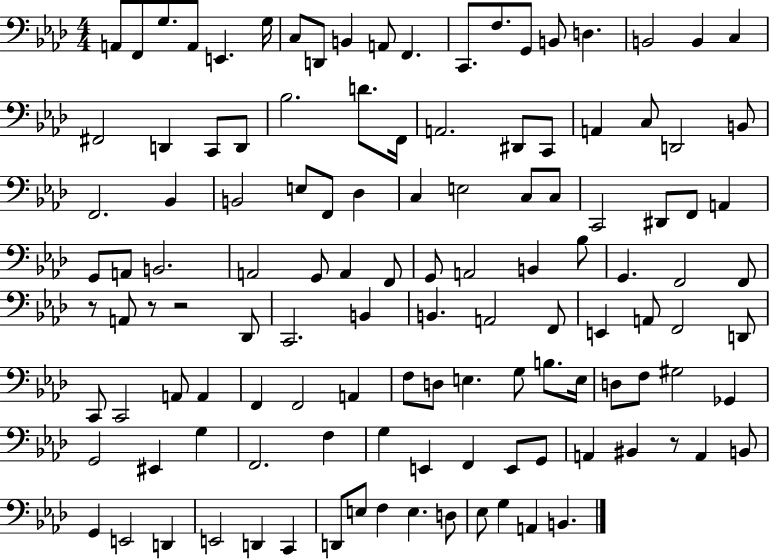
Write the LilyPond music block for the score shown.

{
  \clef bass
  \numericTimeSignature
  \time 4/4
  \key aes \major
  a,8 f,8 g8. a,8 e,4. g16 | c8 d,8 b,4 a,8 f,4. | c,8. f8. g,8 b,8 d4. | b,2 b,4 c4 | \break fis,2 d,4 c,8 d,8 | bes2. d'8. f,16 | a,2. dis,8 c,8 | a,4 c8 d,2 b,8 | \break f,2. bes,4 | b,2 e8 f,8 des4 | c4 e2 c8 c8 | c,2 dis,8 f,8 a,4 | \break g,8 a,8 b,2. | a,2 g,8 a,4 f,8 | g,8 a,2 b,4 bes8 | g,4. f,2 f,8 | \break r8 a,8 r8 r2 des,8 | c,2. b,4 | b,4. a,2 f,8 | e,4 a,8 f,2 d,8 | \break c,8 c,2 a,8 a,4 | f,4 f,2 a,4 | f8 d8 e4. g8 b8. e16 | d8 f8 gis2 ges,4 | \break g,2 eis,4 g4 | f,2. f4 | g4 e,4 f,4 e,8 g,8 | a,4 bis,4 r8 a,4 b,8 | \break g,4 e,2 d,4 | e,2 d,4 c,4 | d,8 e8 f4 e4. d8 | ees8 g4 a,4 b,4. | \break \bar "|."
}